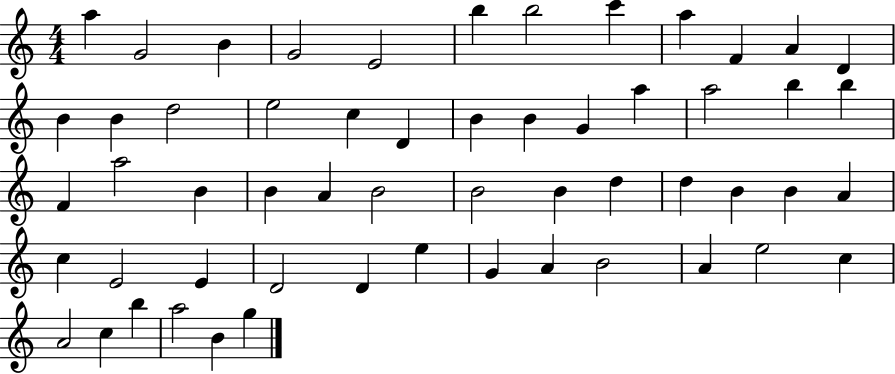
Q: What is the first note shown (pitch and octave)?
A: A5